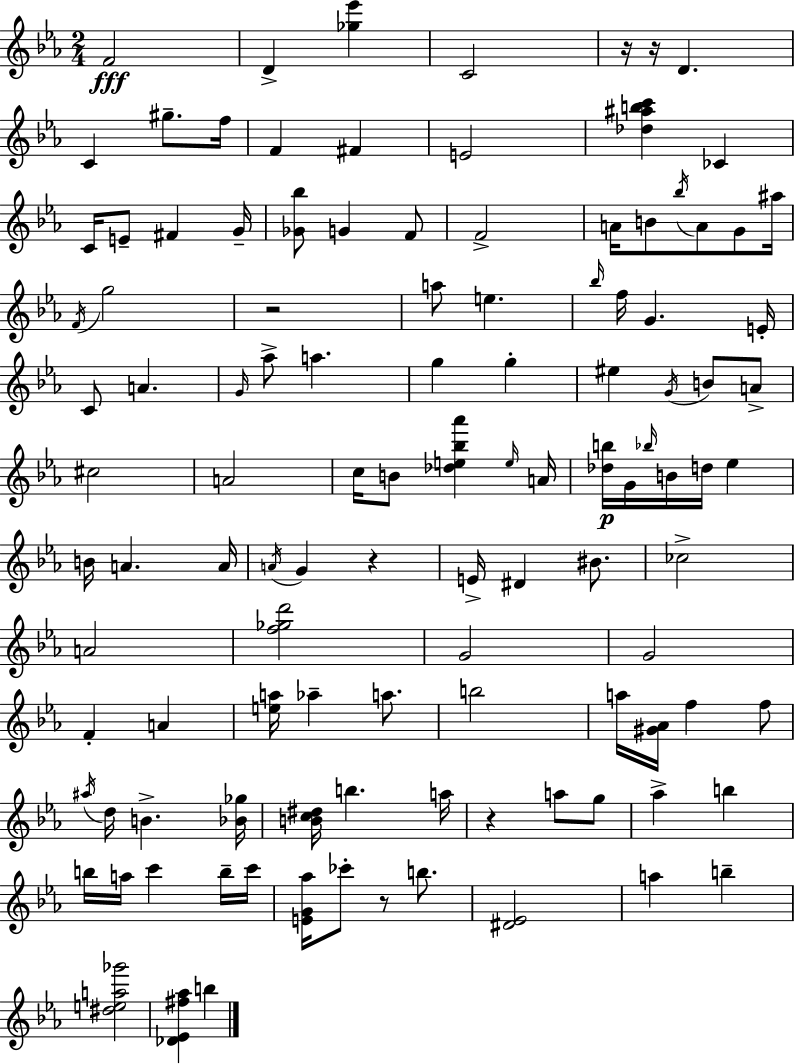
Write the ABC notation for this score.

X:1
T:
M:2/4
L:1/8
K:Cm
!fff!F4 | !accent!D2 [_ge']2 | C4 | z/2 z/2 D3 |
C2 !tenuto!^g3/2 f/2 | F2 ^F2 | =E4 | [_d^a=bc']2 _C2 |
C/2 !tenuto!=E ^F2 !tenuto!G/2 | [_Gb] =G2 F | !accent!F4 | =A/2 =B {/_b/2} =A G ^a/2 |
{/F/2} g4 | z4 | =a =e3 | {b/2} f/2 G3 .=E/2 |
C =A3 | {G/2} !accent!a =a3 | g2 .g2 | ^e2 {/G/2} =B !accent!=A |
^c4 | =A4 | c/2 =B [_d=e_ba']2 {=e/2} =A/2 | !p![_d=b]/2 G/2 {_b/2} =B/2 =d/2 e2 |
=B/2 =A3 =A/2 | {/=A/2} G2 z2 | !accent!=E/2 ^D2 ^B3/2 | !accent!_c4 |
=A4 | [f_gd']4 | G4 | G4 |
.F2 =A2 | [=e=a]/2 !tenuto!_a2 =a3/2 | =b4 | =a/2 [^G_A]/2 f2 f |
{/^a/2} d/2 !accent!=B3 [_B_g]/2 | [=Bc^d]/2 =b3 =a/2 | z2 =a g | !accent!a2 =b2 |
=b/2 =a/2 c'2 !tenuto!=b/2 c'/2 | [=EGa]/2 ._c' z =b3/2 | [^DE]4 | =a2 !tenuto!=b2 |
[^d=e=a_g']4 | [_DE^fa]2 =b2 |]